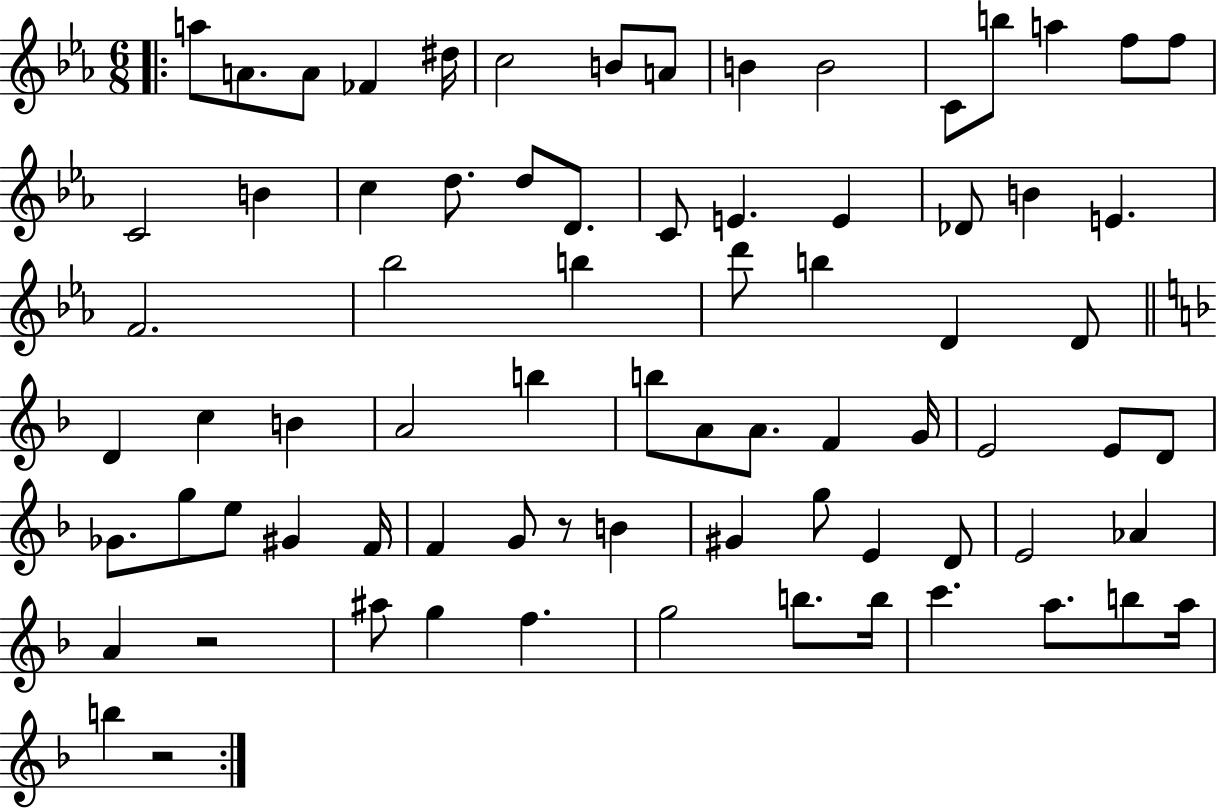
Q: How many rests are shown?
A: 3